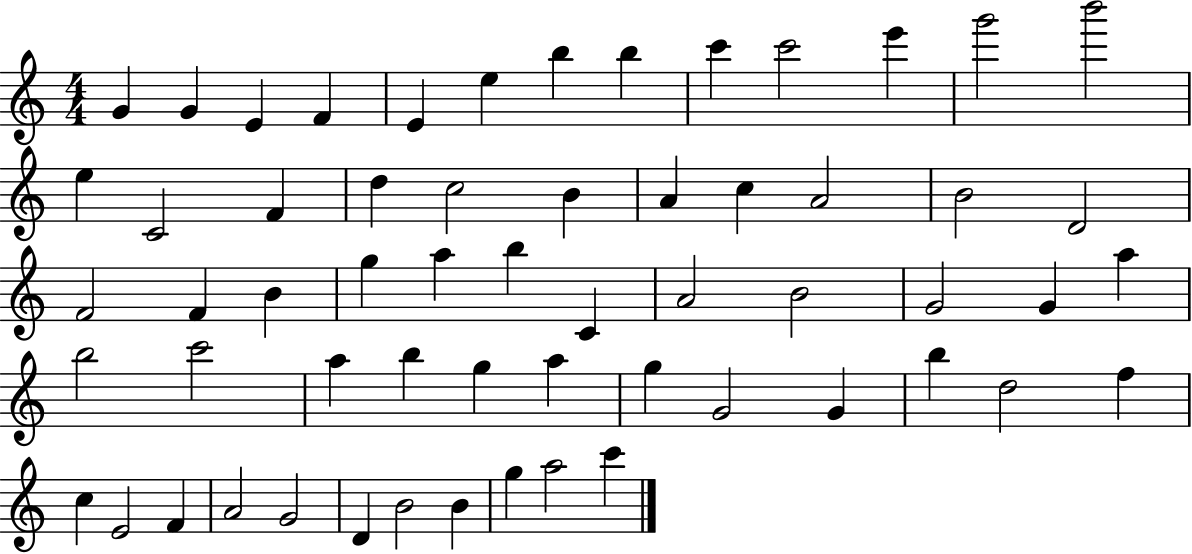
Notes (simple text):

G4/q G4/q E4/q F4/q E4/q E5/q B5/q B5/q C6/q C6/h E6/q G6/h B6/h E5/q C4/h F4/q D5/q C5/h B4/q A4/q C5/q A4/h B4/h D4/h F4/h F4/q B4/q G5/q A5/q B5/q C4/q A4/h B4/h G4/h G4/q A5/q B5/h C6/h A5/q B5/q G5/q A5/q G5/q G4/h G4/q B5/q D5/h F5/q C5/q E4/h F4/q A4/h G4/h D4/q B4/h B4/q G5/q A5/h C6/q